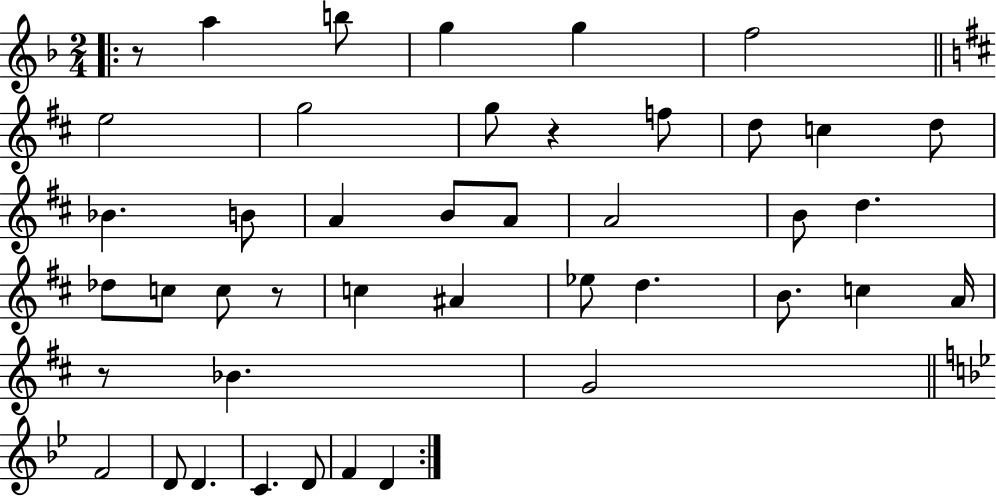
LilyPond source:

{
  \clef treble
  \numericTimeSignature
  \time 2/4
  \key f \major
  \repeat volta 2 { \bar ".|:" r8 a''4 b''8 | g''4 g''4 | f''2 | \bar "||" \break \key b \minor e''2 | g''2 | g''8 r4 f''8 | d''8 c''4 d''8 | \break bes'4. b'8 | a'4 b'8 a'8 | a'2 | b'8 d''4. | \break des''8 c''8 c''8 r8 | c''4 ais'4 | ees''8 d''4. | b'8. c''4 a'16 | \break r8 bes'4. | g'2 | \bar "||" \break \key bes \major f'2 | d'8 d'4. | c'4. d'8 | f'4 d'4 | \break }
}